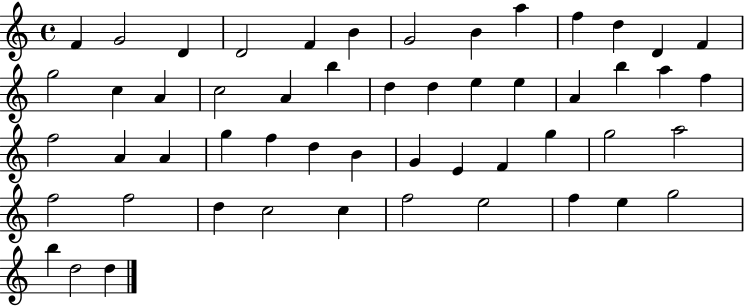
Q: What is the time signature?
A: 4/4